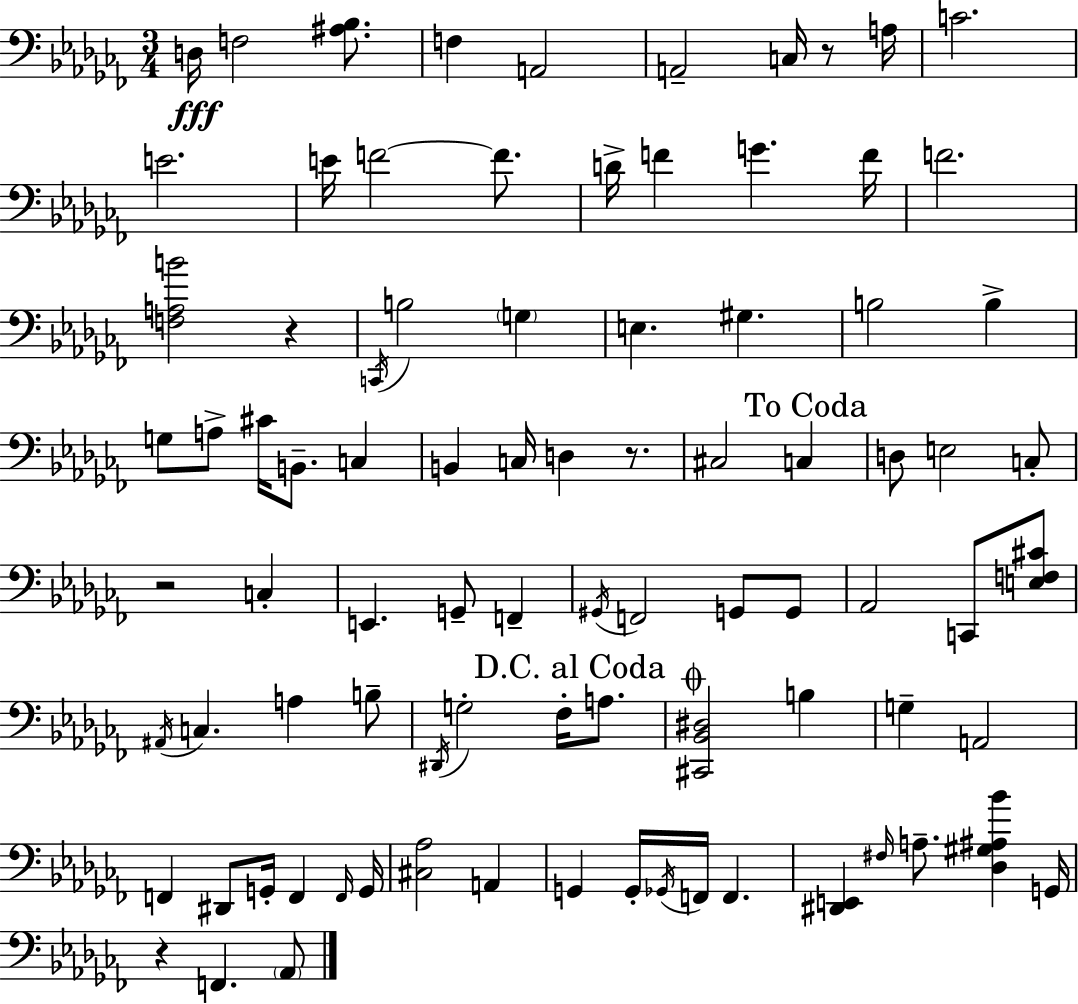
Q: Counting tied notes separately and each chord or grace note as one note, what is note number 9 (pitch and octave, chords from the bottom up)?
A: C4